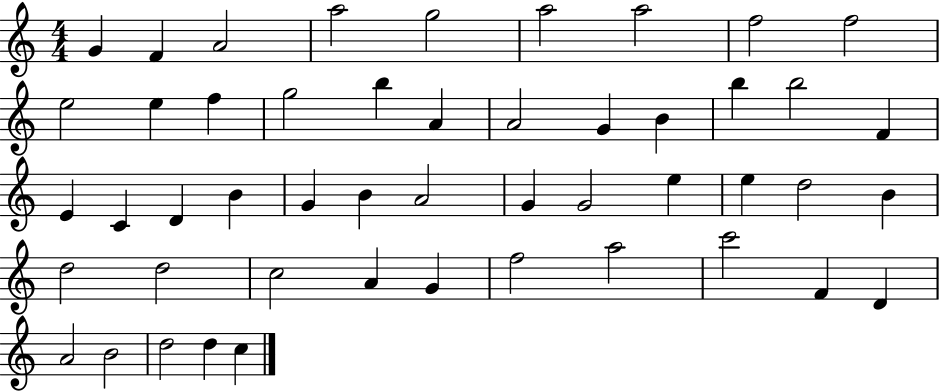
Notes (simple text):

G4/q F4/q A4/h A5/h G5/h A5/h A5/h F5/h F5/h E5/h E5/q F5/q G5/h B5/q A4/q A4/h G4/q B4/q B5/q B5/h F4/q E4/q C4/q D4/q B4/q G4/q B4/q A4/h G4/q G4/h E5/q E5/q D5/h B4/q D5/h D5/h C5/h A4/q G4/q F5/h A5/h C6/h F4/q D4/q A4/h B4/h D5/h D5/q C5/q